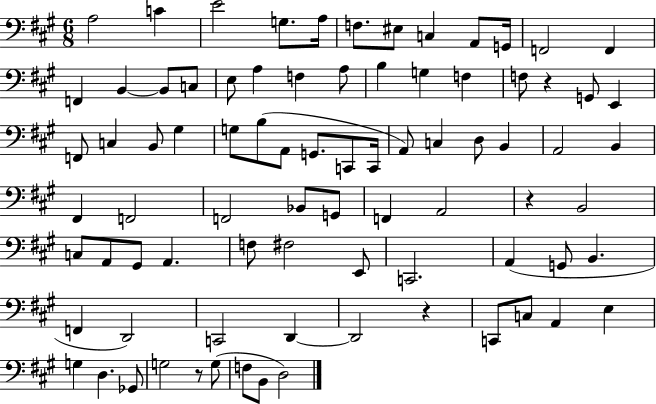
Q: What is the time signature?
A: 6/8